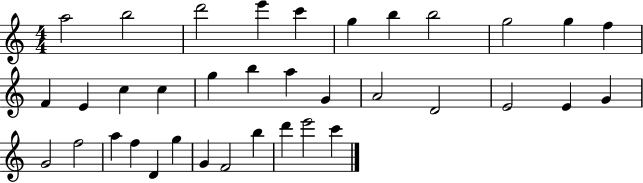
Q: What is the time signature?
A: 4/4